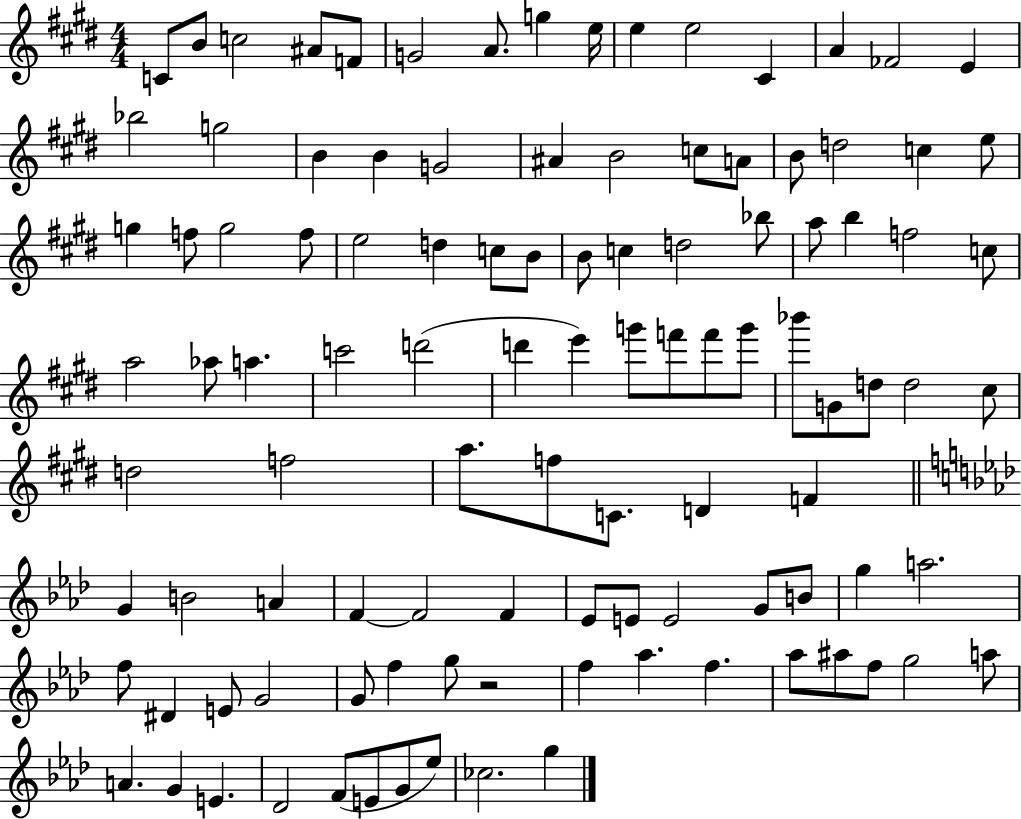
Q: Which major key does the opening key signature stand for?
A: E major